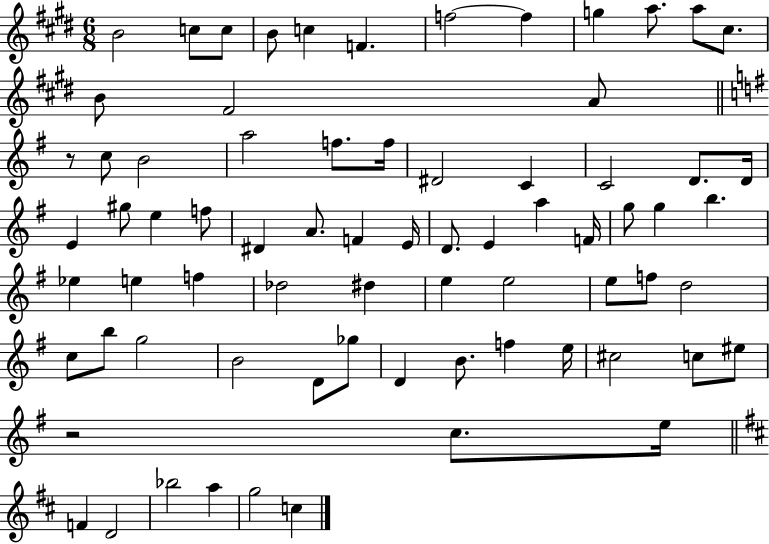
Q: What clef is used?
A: treble